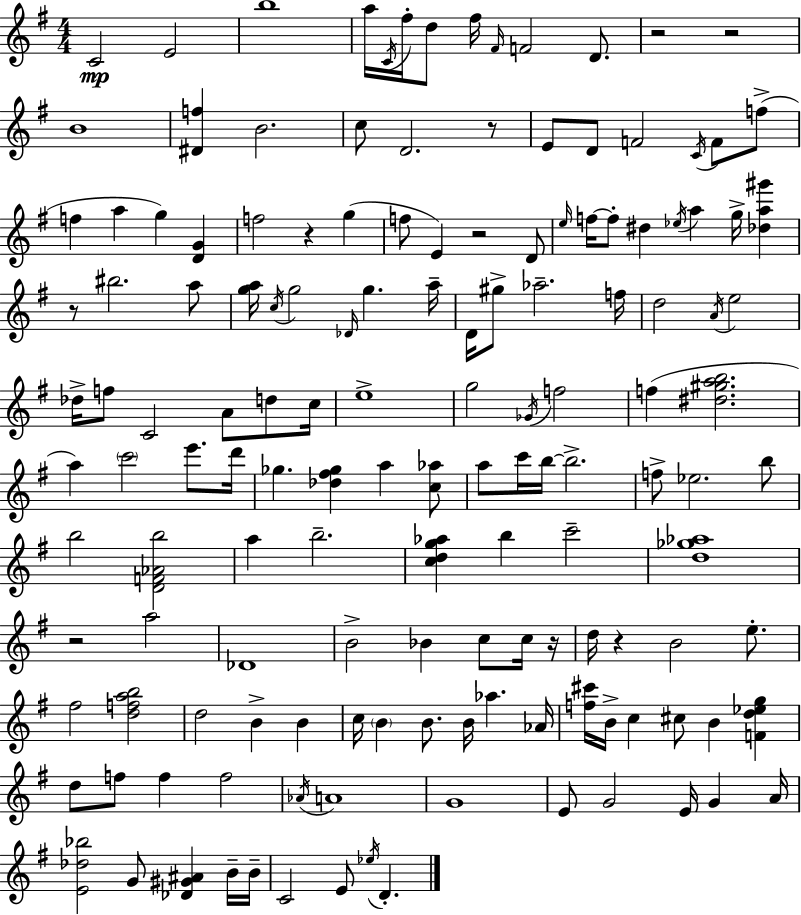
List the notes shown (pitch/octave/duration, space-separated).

C4/h E4/h B5/w A5/s {C4/s} F#5/s D5/e F#5/s {F#4/s} F4/h D4/e. R/h R/h B4/w [D#4,F5]/q B4/h. C5/e D4/h. R/e E4/e D4/e F4/h {C4/s} F4/e F5/e F5/q A5/q G5/q [D4,G4]/q F5/h R/q G5/q F5/e E4/q R/h D4/e {E5/s} F5/s F5/e D#5/q {Eb5/s} A5/q G5/s [Db5,A5,G#6]/q R/e B#5/h. A5/e [G5,A5]/s {C5/s} G5/h {Db4/s} G5/q. A5/s D4/s G#5/e Ab5/h. F5/s D5/h {A4/s} E5/h Db5/s F5/e C4/h A4/e D5/e C5/s E5/w G5/h {Gb4/s} F5/h F5/q [D#5,G#5,A5,B5]/h. A5/q C6/h E6/e. D6/s Gb5/q. [Db5,F#5,Gb5]/q A5/q [C5,Ab5]/e A5/e C6/s B5/s B5/h. F5/e Eb5/h. B5/e B5/h [D4,F4,Ab4,B5]/h A5/q B5/h. [C5,D5,G5,Ab5]/q B5/q C6/h [D5,Gb5,Ab5]/w R/h A5/h Db4/w B4/h Bb4/q C5/e C5/s R/s D5/s R/q B4/h E5/e. F#5/h [D5,F5,A5,B5]/h D5/h B4/q B4/q C5/s B4/q B4/e. B4/s Ab5/q. Ab4/s [F5,C#6]/s B4/s C5/q C#5/e B4/q [F4,D5,Eb5,G5]/q D5/e F5/e F5/q F5/h {Ab4/s} A4/w G4/w E4/e G4/h E4/s G4/q A4/s [E4,Db5,Bb5]/h G4/e [Db4,G#4,A#4]/q B4/s B4/s C4/h E4/e {Eb5/s} D4/q.